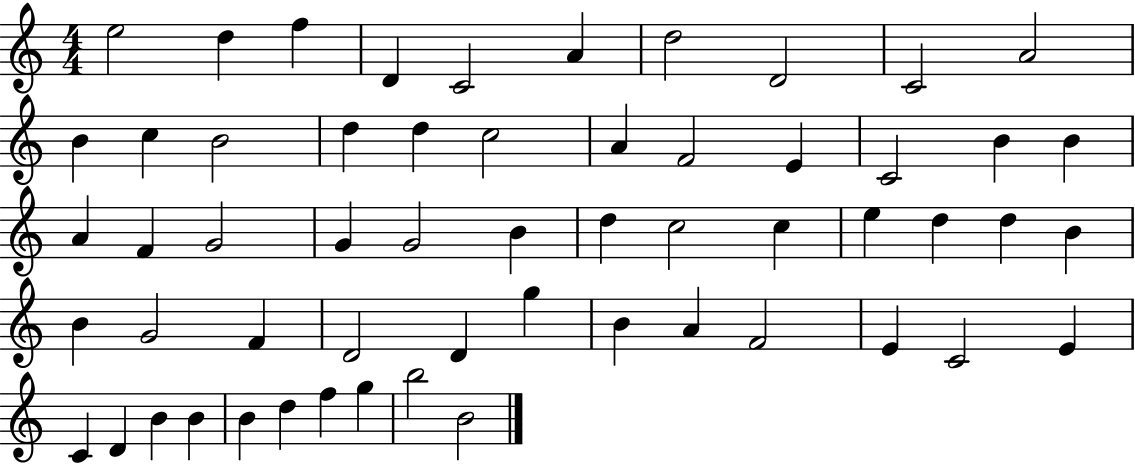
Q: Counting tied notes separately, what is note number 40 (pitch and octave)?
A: D4